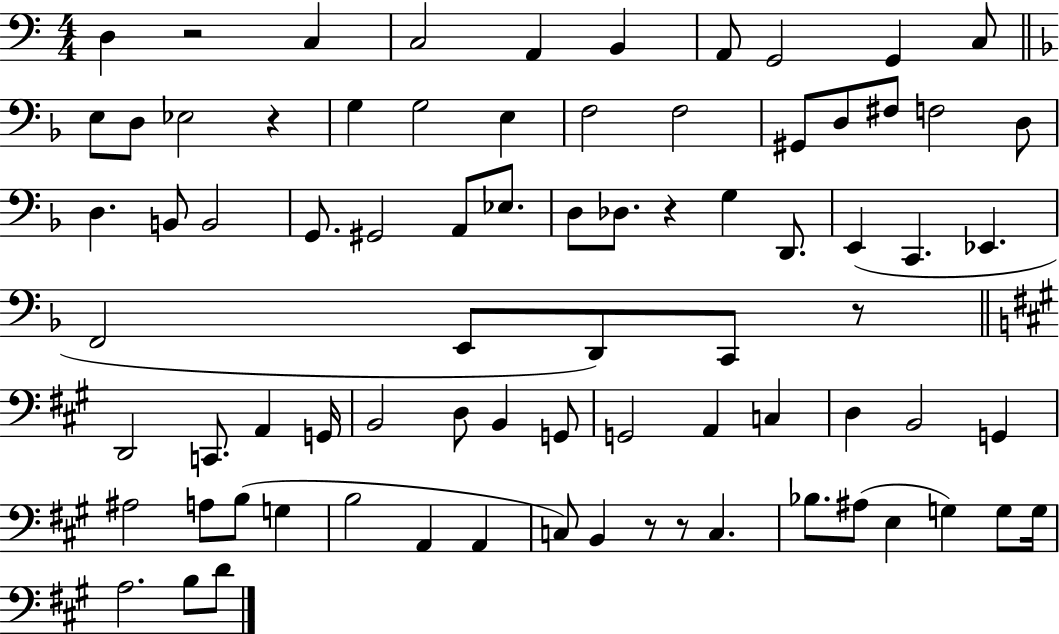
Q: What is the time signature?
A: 4/4